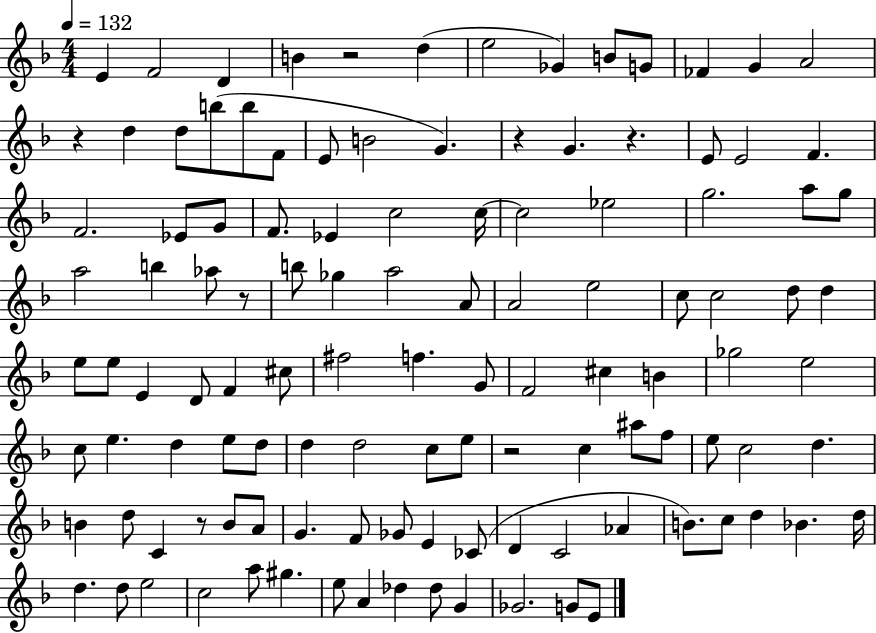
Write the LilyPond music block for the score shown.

{
  \clef treble
  \numericTimeSignature
  \time 4/4
  \key f \major
  \tempo 4 = 132
  e'4 f'2 d'4 | b'4 r2 d''4( | e''2 ges'4) b'8 g'8 | fes'4 g'4 a'2 | \break r4 d''4 d''8 b''8( b''8 f'8 | e'8 b'2 g'4.) | r4 g'4. r4. | e'8 e'2 f'4. | \break f'2. ees'8 g'8 | f'8. ees'4 c''2 c''16~ | c''2 ees''2 | g''2. a''8 g''8 | \break a''2 b''4 aes''8 r8 | b''8 ges''4 a''2 a'8 | a'2 e''2 | c''8 c''2 d''8 d''4 | \break e''8 e''8 e'4 d'8 f'4 cis''8 | fis''2 f''4. g'8 | f'2 cis''4 b'4 | ges''2 e''2 | \break c''8 e''4. d''4 e''8 d''8 | d''4 d''2 c''8 e''8 | r2 c''4 ais''8 f''8 | e''8 c''2 d''4. | \break b'4 d''8 c'4 r8 b'8 a'8 | g'4. f'8 ges'8 e'4 ces'8( | d'4 c'2 aes'4 | b'8.) c''8 d''4 bes'4. d''16 | \break d''4. d''8 e''2 | c''2 a''8 gis''4. | e''8 a'4 des''4 des''8 g'4 | ges'2. g'8 e'8 | \break \bar "|."
}